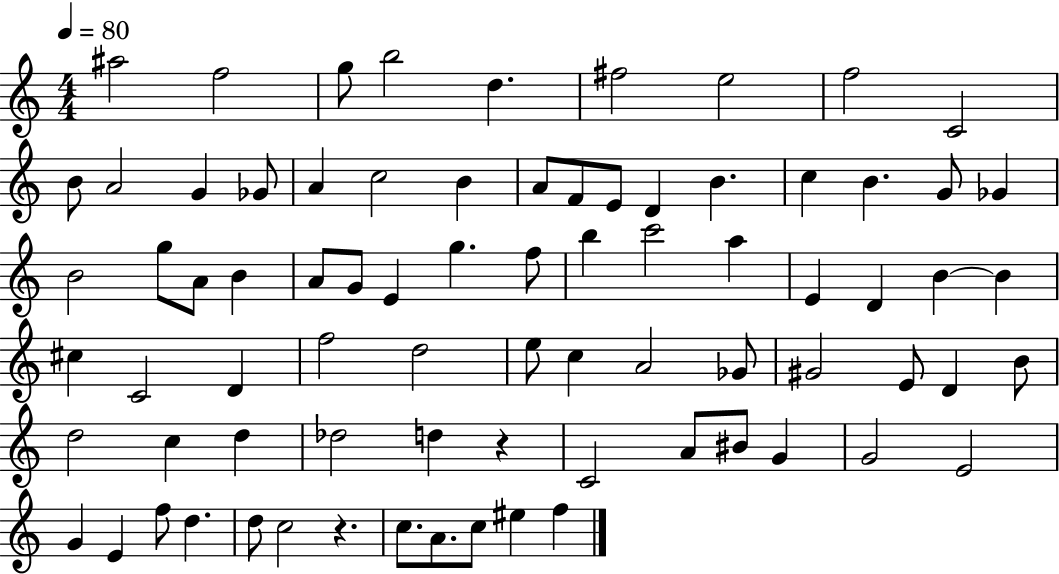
X:1
T:
M:4/4
L:1/8
Q:1/4=80
K:C
^a4 f4 | g b4 d3 | ^f4 e4 | f4 C4 |
B A4 G2 _G | A2 c4 B2 | A F E D2 B3 | c2 B3 G _G2 |
B4 g A B2 | A G E2 g3 f | b2 c'4 a2 | E2 D2 B2- B2 |
^c2 =C4 D2 | f4 d4 | e c2 A4 _G | ^G4 E D2 B |
d4 c2 d2 | _d4 =d2 z2 | C4 A ^B G2 | G4 E4 |
G2 E2 f d3 | d c4 z3 | c3/2 A3/2 c ^e2 f2 |]